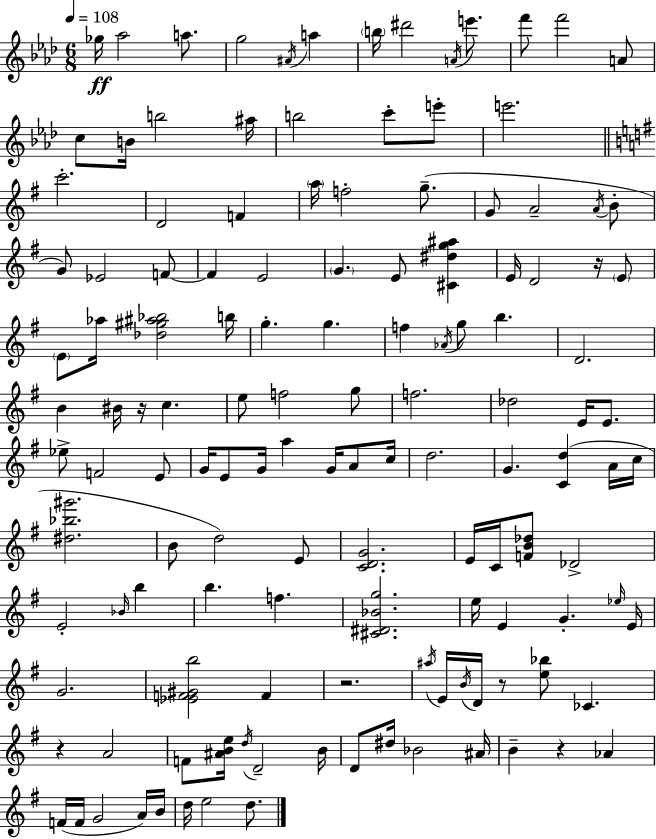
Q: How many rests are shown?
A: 6